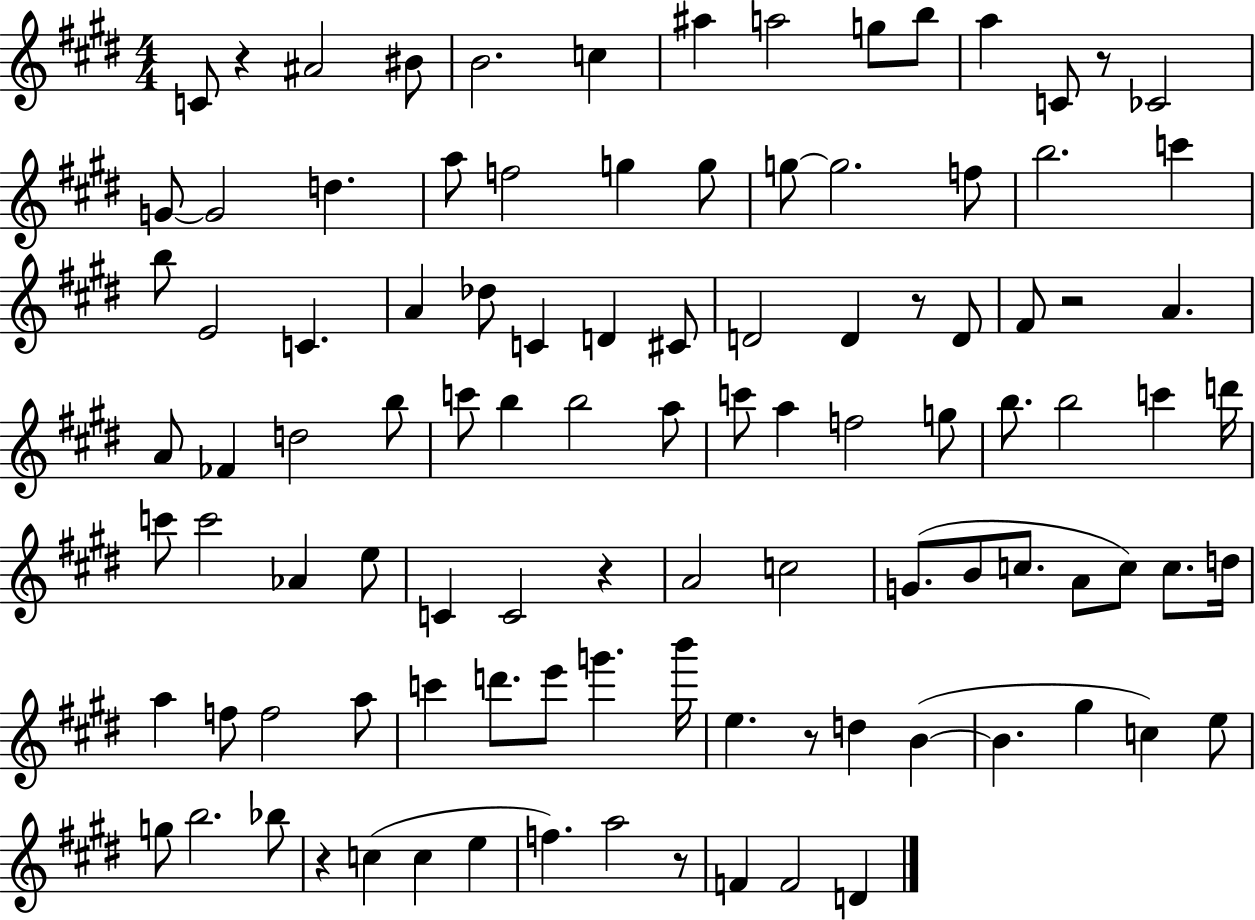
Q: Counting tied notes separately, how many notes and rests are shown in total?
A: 103